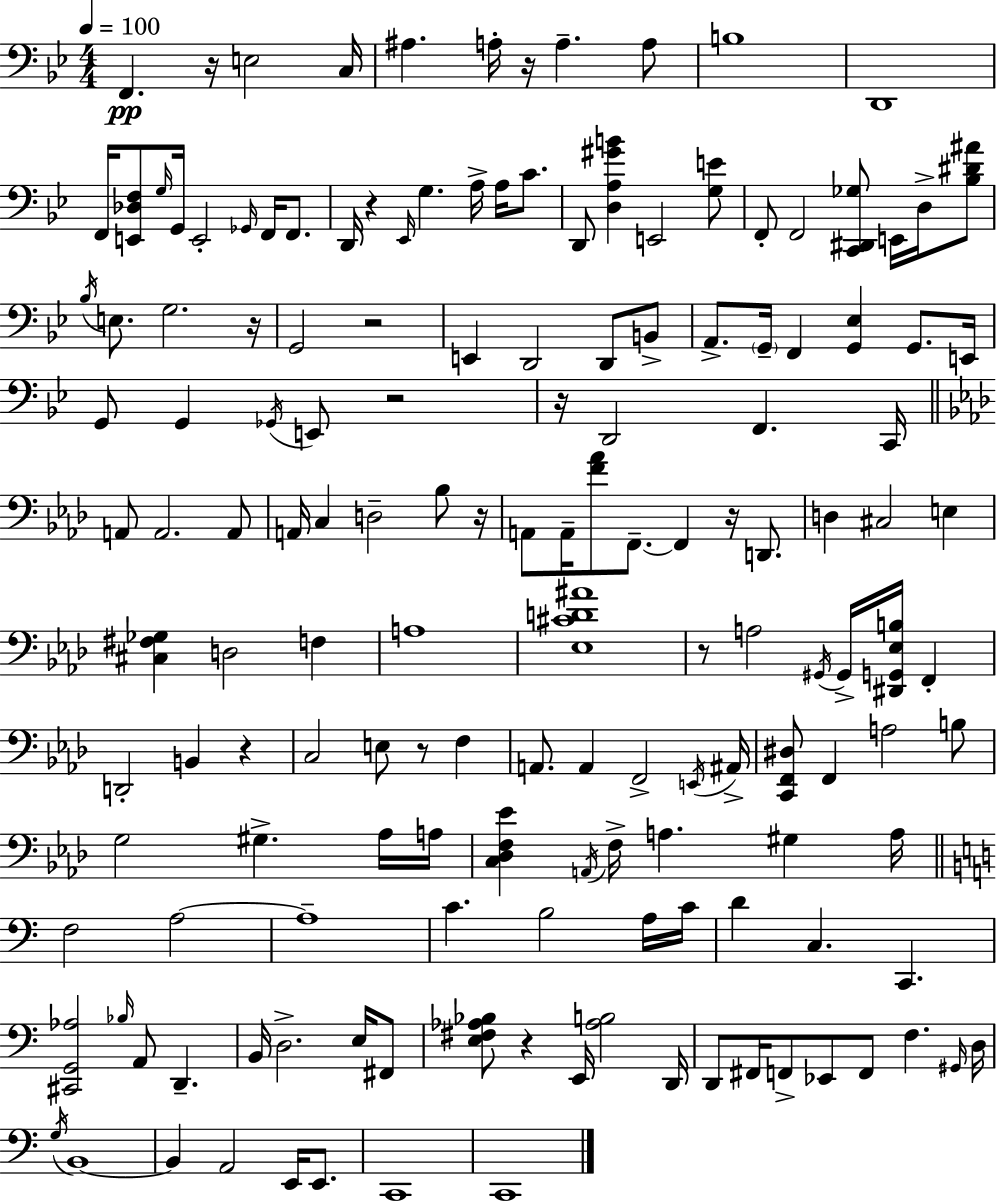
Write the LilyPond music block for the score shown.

{
  \clef bass
  \numericTimeSignature
  \time 4/4
  \key bes \major
  \tempo 4 = 100
  f,4.\pp r16 e2 c16 | ais4. a16-. r16 a4.-- a8 | b1 | d,1 | \break f,16 <e, des f>8 \grace { g16 } g,16 e,2-. \grace { ges,16 } f,16 f,8. | d,16 r4 \grace { ees,16 } g4. a16-> a16 c'8. | d,8 <d a gis' b'>4 e,2 <g e'>8 | f,8-. f,2 <c, dis, ges>8 e,16 d16-> <bes dis' ais'>8 | \break \acciaccatura { bes16 } e8. g2. r16 | g,2 r2 | e,4 d,2 d,8 b,8-> | a,8.-> \parenthesize g,16-- f,4 <g, ees>4 g,8. e,16 | \break g,8 g,4 \acciaccatura { ges,16 } e,8 r2 | r16 d,2 f,4. c,16 | \bar "||" \break \key aes \major a,8 a,2. a,8 | a,16 c4 d2-- bes8 r16 | a,8 a,16-- <f' aes'>8 f,8.--~ f,4 r16 d,8. | d4 cis2 e4 | \break <cis fis ges>4 d2 f4 | a1 | <ees cis' d' ais'>1 | r8 a2 \acciaccatura { gis,16 } gis,16-> <dis, g, ees b>16 f,4-. | \break d,2-. b,4 r4 | c2 e8 r8 f4 | a,8. a,4 f,2-> \acciaccatura { e,16 } ais,16-> | <c, f, dis>8 f,4 a2 b8 | \break g2 gis4.-> aes16 a16 | <c des f ees'>4 \acciaccatura { a,16 } f16-> a4. gis4 a16 | \bar "||" \break \key c \major f2 a2~ | a1-- | c'4. b2 a16 c'16 | d'4 c4. c,4. | \break <cis, g, aes>2 \grace { bes16 } a,8 d,4.-- | b,16 d2.-> e16 fis,8 | <e fis aes bes>8 r4 e,16 <aes b>2 d,16 | d,8 fis,16 f,8-> ees,8 f,8 f4. \grace { gis,16 } d16 | \break \acciaccatura { g16 } b,1~ | b,4 a,2 e,16 e,8. | c,1 | c,1 | \break \bar "|."
}